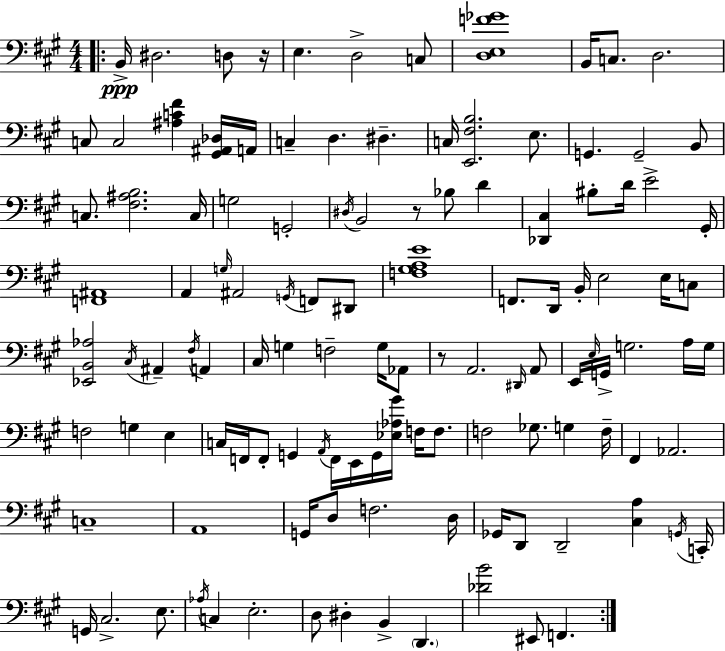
{
  \clef bass
  \numericTimeSignature
  \time 4/4
  \key a \major
  \repeat volta 2 { \bar ".|:" b,16->\ppp dis2. d8 r16 | e4. d2-> c8 | <d e f' ges'>1 | b,16 c8. d2. | \break c8 c2 <ais c' fis'>4 <gis, ais, des>16 a,16 | c4-- d4. dis4.-- | c16 <e, fis b>2. e8. | g,4. g,2-- b,8 | \break c8. <fis ais b>2. c16 | g2 g,2-. | \acciaccatura { dis16 } b,2 r8 bes8 d'4 | <des, cis>4 bis8-. d'16 e'2-> gis,16-. | \break <f, ais,>1 | a,4 \grace { g16 } ais,2 \acciaccatura { g,16 } f,8 dis,8 | <f gis a e'>1 | f,8. d,16 b,16-. e2 e16 c8 | \break <ees, b, aes>2 \acciaccatura { cis16 } ais,4-- \acciaccatura { fis16 } a,4 | cis16 g4 f2-- g16 aes,8 | r8 a,2. \grace { dis,16 } a,8 | e,16 \grace { e16 } g,16-> g2. a16 g16 | \break f2 g4 e4 | c16 f,16 f,8-. g,4 \acciaccatura { a,16 } f,16 e,16 g,16 <ees aes gis'>16 f16 f8. | f2 ges8. g4 f16-- | fis,4 aes,2. | \break c1-- | a,1 | g,16 d8 f2. d16 | ges,16 d,8 d,2-- <cis a>4 \acciaccatura { g,16 } c,16-. | \break g,16 cis2.-> e8. | \acciaccatura { aes16 } c4 e2.-. | d8 dis4-. b,4-> \parenthesize d,4. | <des' b'>2 eis,8 f,4. | \break }
}